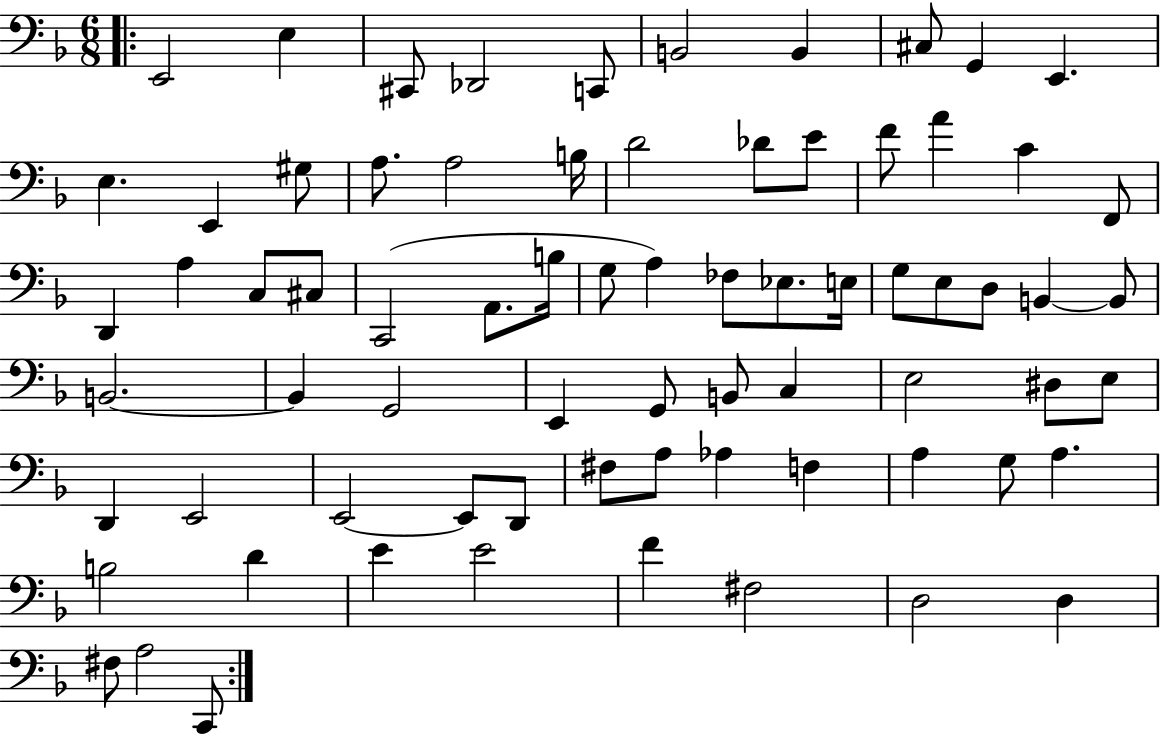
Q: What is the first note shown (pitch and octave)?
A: E2